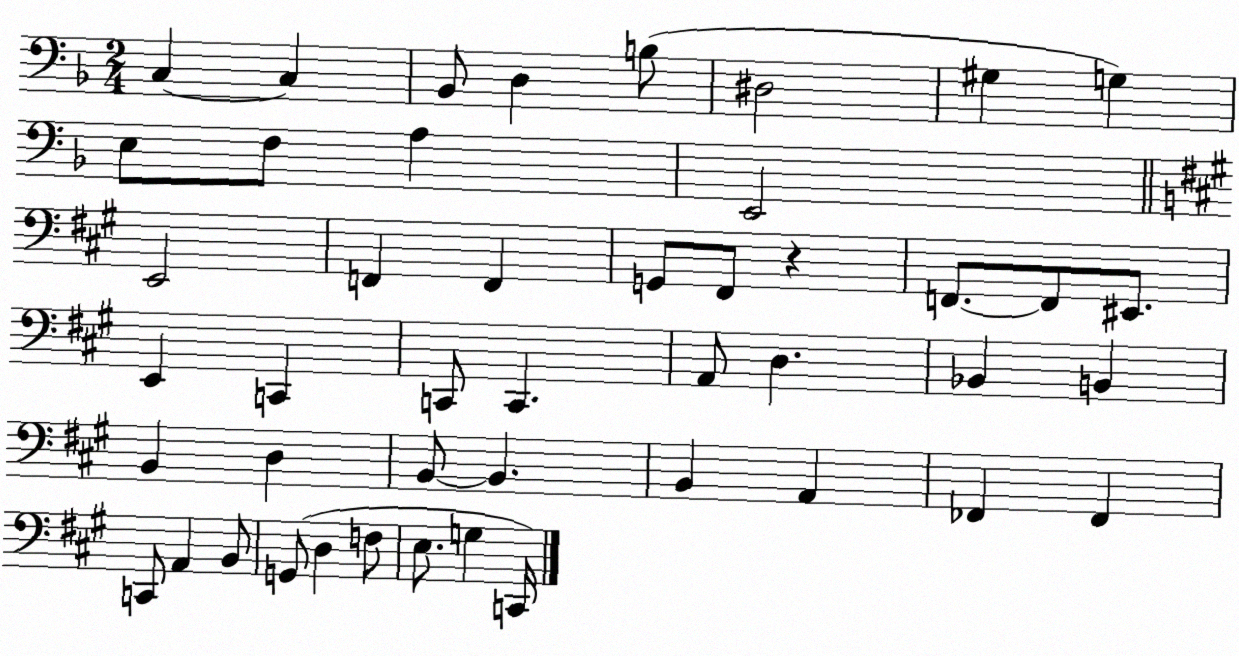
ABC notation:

X:1
T:
M:2/4
L:1/8
K:F clef=bass
C,2- C,2 | B,, D,2 (=B, | ^D,4 | ^G,2 =G,2) |
E, F, A,2 | E,,4 ||
K:A clef=bass
E,,4 | =F,,2 =F,,2 | =G,, F,, z2 | =F,,3/2- =F,, ^E,,3/2 |
E,,2 =C,,2 | =C,, =C,,3 | A,, D,3 | _B,,2 =B,,2 |
B,,2 D,2 | B,,- B,,3 | B,,2 A,,2 | _F,,2 _F,,2 |
=C,, A,,2 B,, | (=G,, D,2 =F, | E,3/2 =G,2 =C,,/2) |]